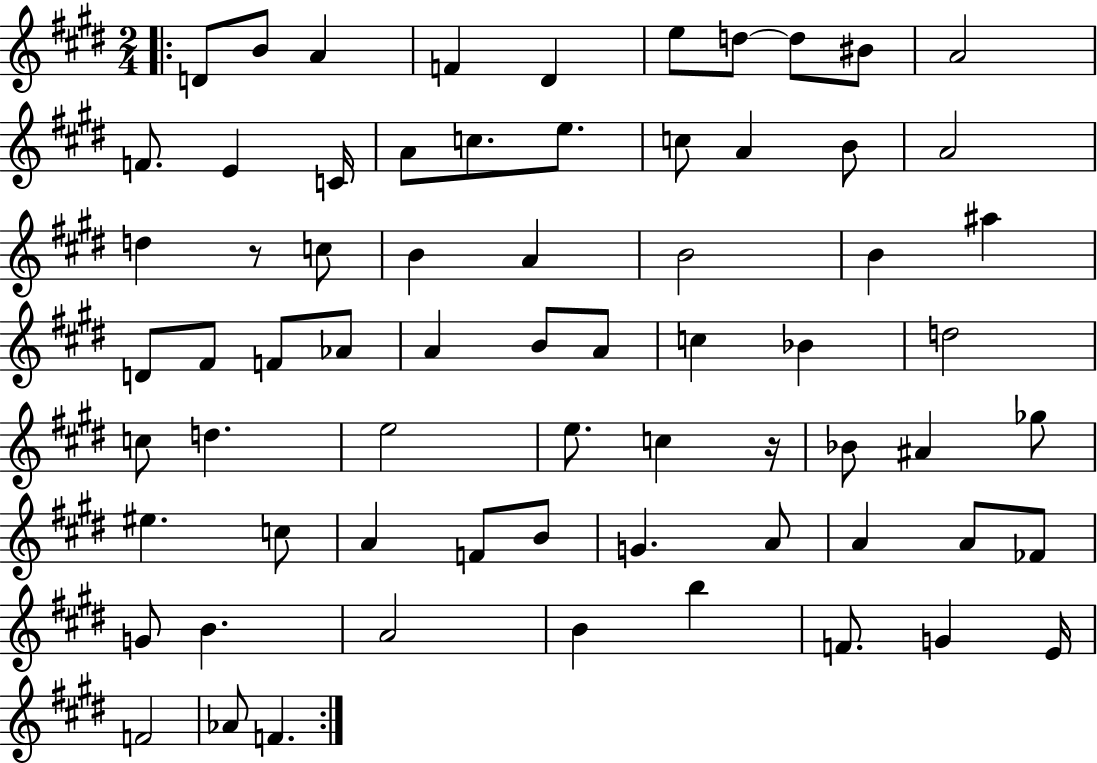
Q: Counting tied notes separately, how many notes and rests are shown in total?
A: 68